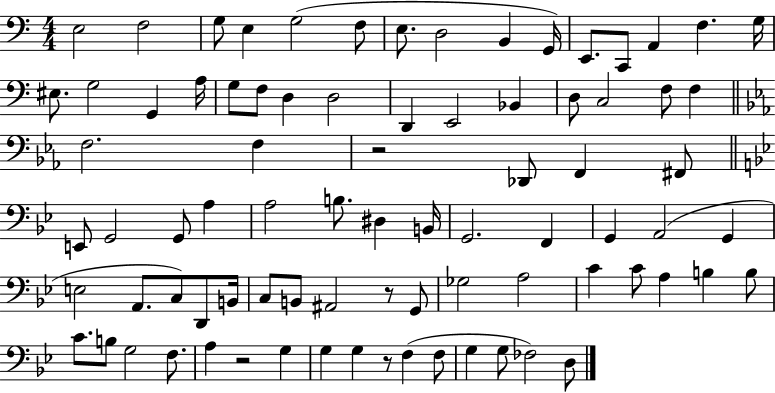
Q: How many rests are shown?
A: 4